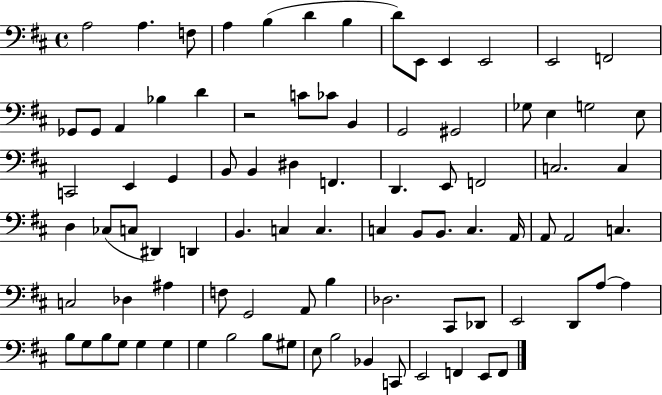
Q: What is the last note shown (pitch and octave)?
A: F2